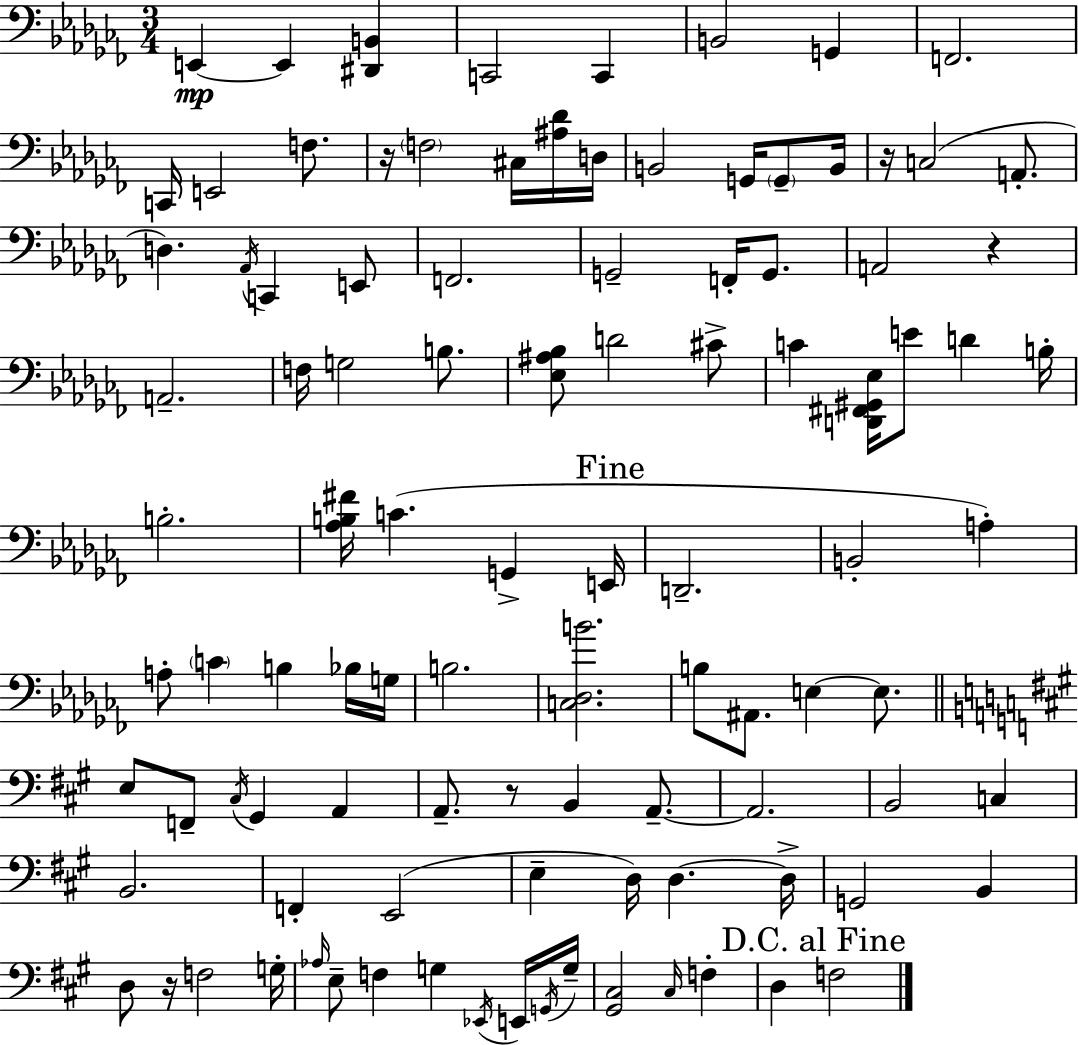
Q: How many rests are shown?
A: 5